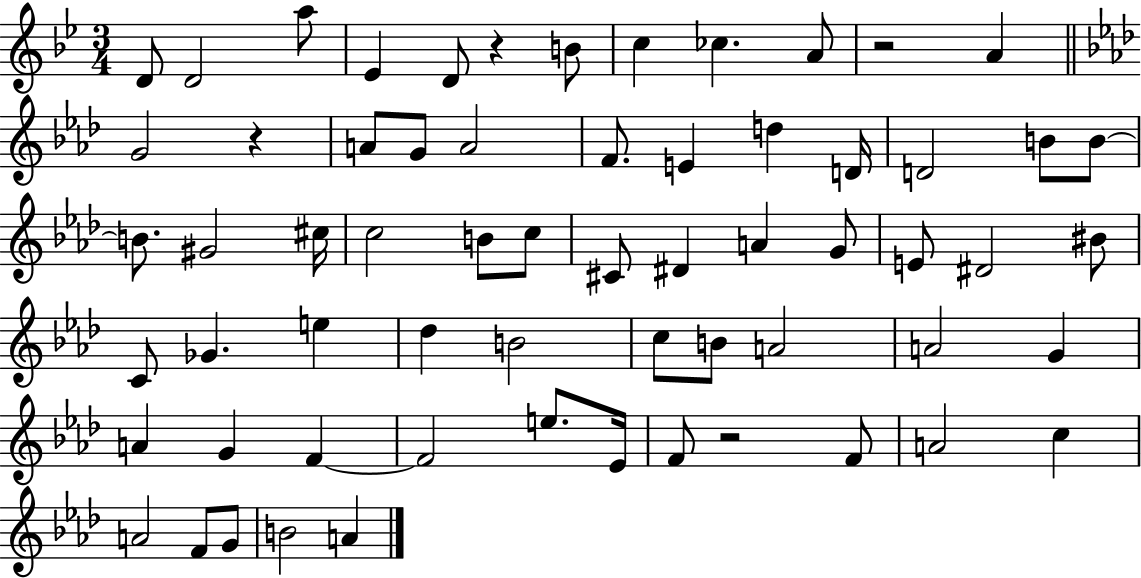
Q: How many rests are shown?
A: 4